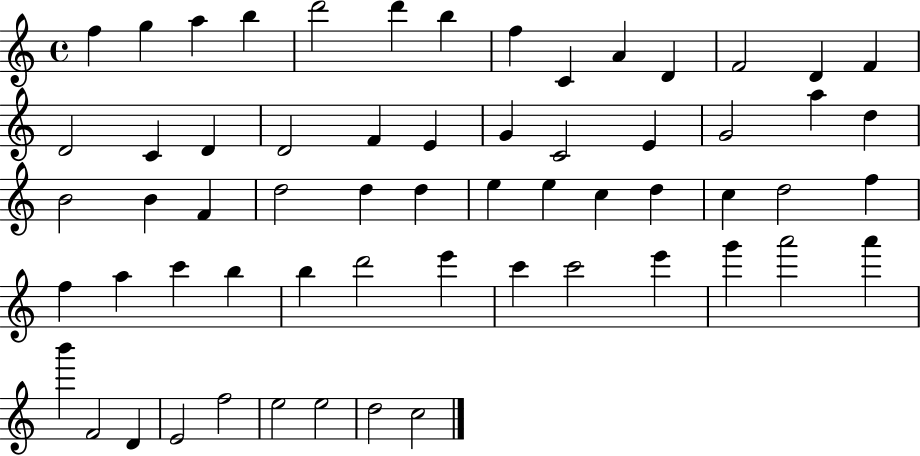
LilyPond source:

{
  \clef treble
  \time 4/4
  \defaultTimeSignature
  \key c \major
  f''4 g''4 a''4 b''4 | d'''2 d'''4 b''4 | f''4 c'4 a'4 d'4 | f'2 d'4 f'4 | \break d'2 c'4 d'4 | d'2 f'4 e'4 | g'4 c'2 e'4 | g'2 a''4 d''4 | \break b'2 b'4 f'4 | d''2 d''4 d''4 | e''4 e''4 c''4 d''4 | c''4 d''2 f''4 | \break f''4 a''4 c'''4 b''4 | b''4 d'''2 e'''4 | c'''4 c'''2 e'''4 | g'''4 a'''2 a'''4 | \break b'''4 f'2 d'4 | e'2 f''2 | e''2 e''2 | d''2 c''2 | \break \bar "|."
}